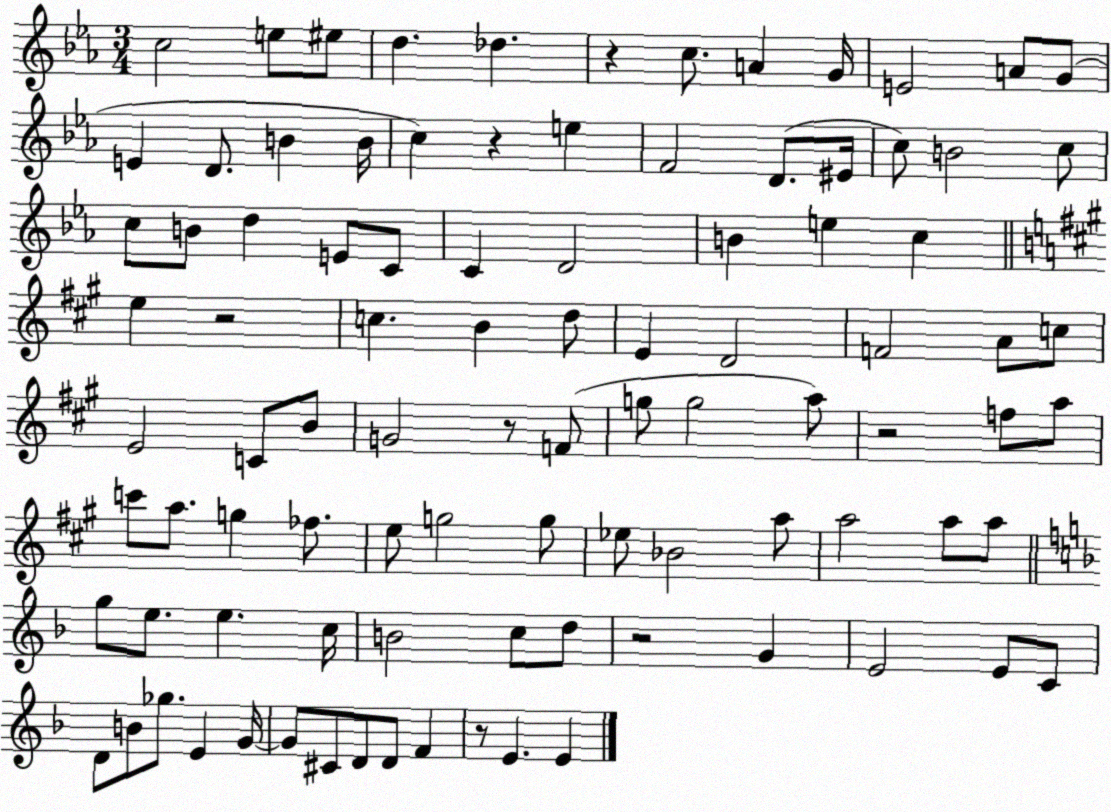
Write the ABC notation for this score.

X:1
T:
M:3/4
L:1/8
K:Eb
c4 =e ^e | d3 _d3 | z2 c3/2 =A2 G/2 | =E4 =A (G |
=E2 D3/2 =B2 =B/2 | c2) z2 =e2 | F4 (D3/2 ^E/2 | c) =B4 c |
c =B d2 =E C | C2 D4 | =B2 =e2 c2 ||
K:A
e2 z4 | =c3 B2 d | E2 D4 | =F4 A =c |
E4 =C B | =G4 z (=F | =g =g4 a) | z4 =f a |
=c' a3/2 =g2 _f3/2 | e =g4 =g | _e _B4 a | a4 a a ||
K:Dm
g e3/2 e3 c/2 | =B4 c d | z4 G2 | E4 E C |
D =B _g3/2 E2 =G/2- | G ^C D D F2 | z E3 E2 |]